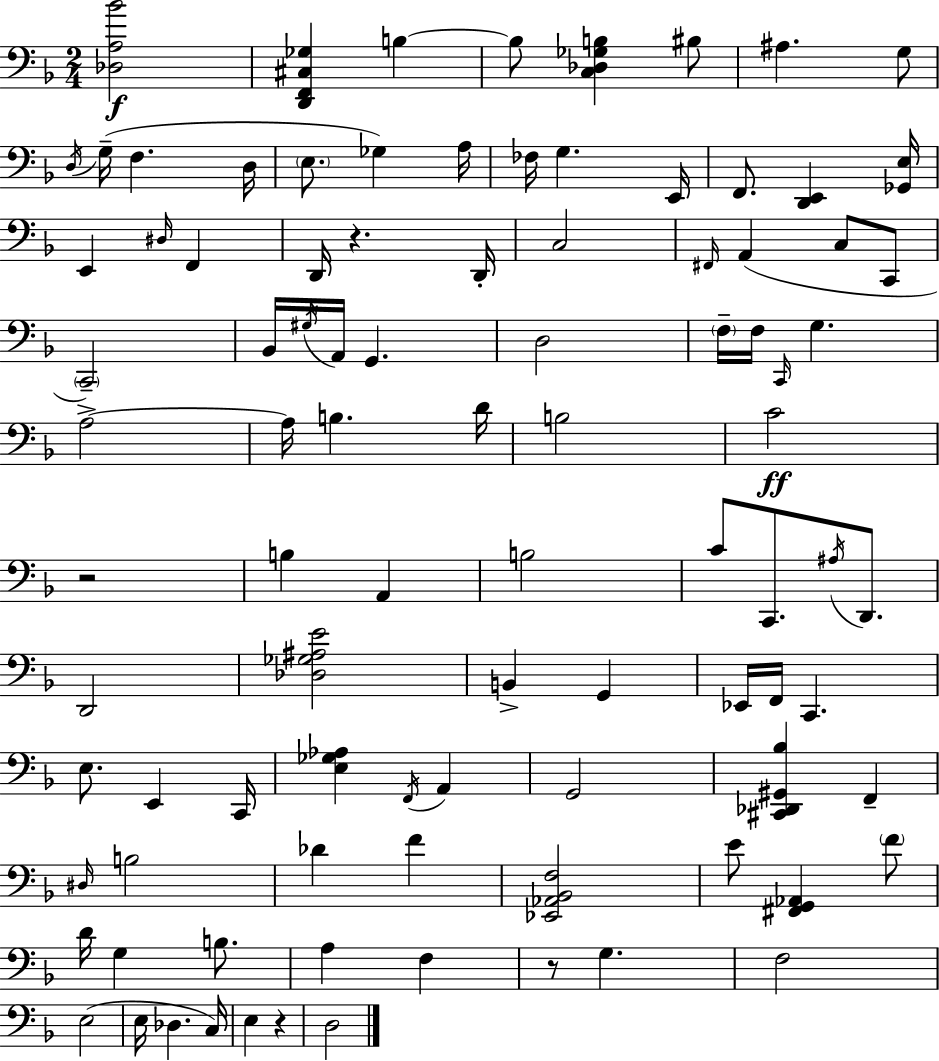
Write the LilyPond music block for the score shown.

{
  \clef bass
  \numericTimeSignature
  \time 2/4
  \key f \major
  <des a bes'>2\f | <d, f, cis ges>4 b4~ | b8 <c des ges b>4 bis8 | ais4. g8 | \break \acciaccatura { d16 } g16--( f4. d16 | \parenthesize e8. ges4) a16 | fes16 g4. e,16 | f,8. <d, e,>4 <ges, e>16 | \break e,4 \grace { dis16 } f,4 | d,16 r4. d,16-. | c2 | \grace { fis,16 }( a,4 c8 c,8 | \break \parenthesize c,2--) | bes,16 \acciaccatura { gis16 } a,16 g,4. | d2 | \parenthesize f16-- f16 \grace { c,16 } g4. | \break a2->~ | a16 b4. d'16 | b2 | c'2\ff | \break r2 | b4 a,4 | b2 | c'8 c,8. \acciaccatura { ais16 } d,8. | \break d,2 | <des ges ais e'>2 | b,4-> g,4 | ees,16 f,16 c,4. | \break e8. e,4 c,16 | <e ges aes>4 \acciaccatura { f,16 } a,4 | g,2 | <cis, des, gis, bes>4 f,4-- | \break \grace { dis16 } b2 | des'4 f'4 | <ees, aes, bes, f>2 | e'8 <fis, g, aes,>4 \parenthesize f'8 | \break d'16 g4 b8. | a4 f4 | r8 g4. | f2 | \break e2( | e16 des4. c16) | e4 r4 | d2 | \break \bar "|."
}